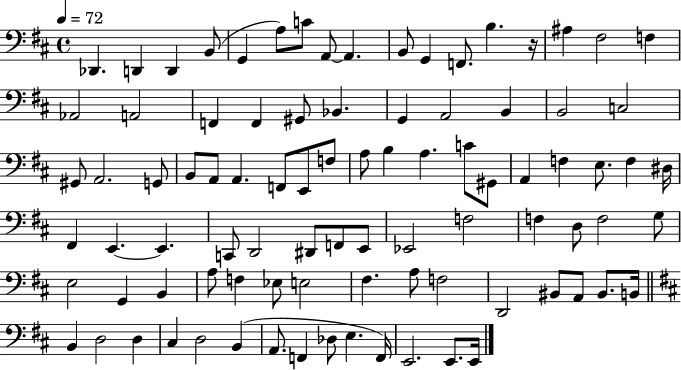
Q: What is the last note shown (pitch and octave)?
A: E2